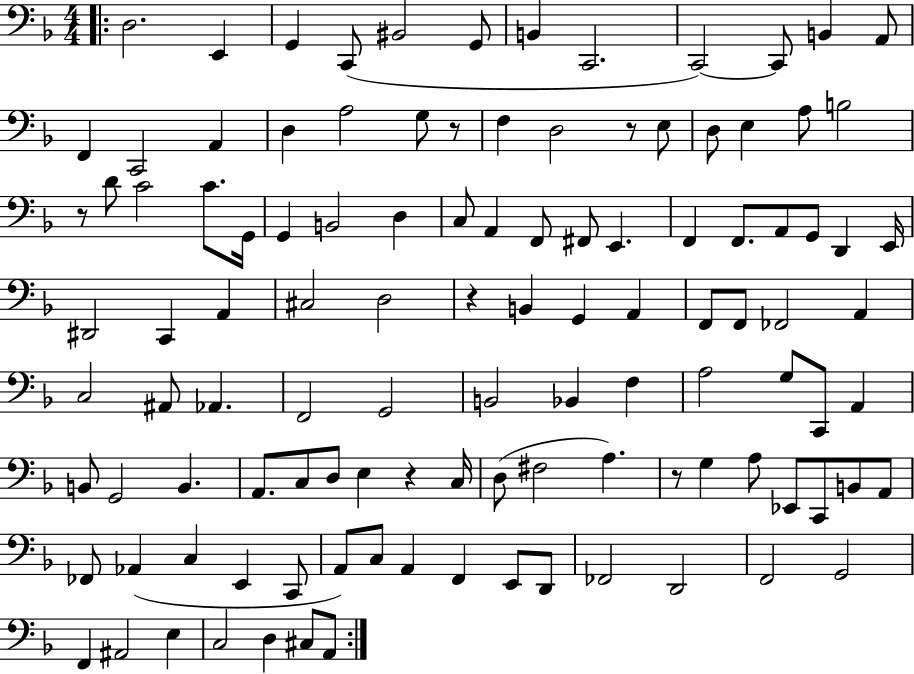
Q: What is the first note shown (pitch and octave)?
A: D3